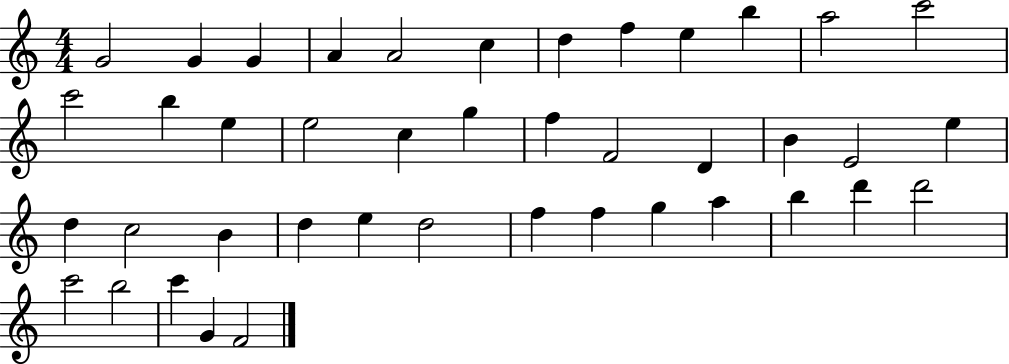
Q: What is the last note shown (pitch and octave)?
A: F4